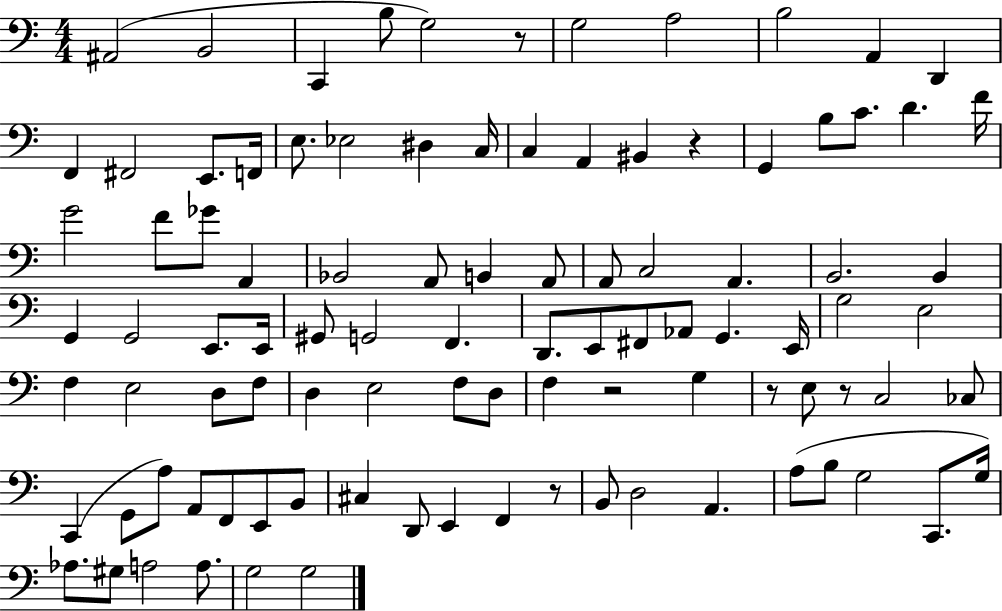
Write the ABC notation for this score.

X:1
T:
M:4/4
L:1/8
K:C clef=bass
(^A,,4 B,,4 | C,,2 B, G,4) z | G,4 A,4 | B,4 A,,2 D,,2 |
F,,2 ^F,,4 E,,3/2 =F,,/2 | E,3/2 _E,4 ^D,2 C,/2 | C,2 A,,2 ^B,,2 z2 | G,,2 B, C3/2 D3 F/2 |
G4 F _G A,,2 | _B,,4 A,, =B,,2 A,, | A,, C,4 A,,3 | B,,6 B,,2 |
G,,2 G,,4 E,,3/2 E,,/2 | ^G,, =G,,4 F,,3 | D,,3/2 E,, ^F,, _A,, G,,3 E,,/2 | G,4 E,4 |
F,2 E,4 D, F, | D,2 E,4 F, D, | F,2 z4 G,2 | z E, z C,4 _C, |
(C,,2 G,, A,) A,, F,, E,, B,, | ^C,2 D,, E,,2 F,,2 z | B,, D,4 A,,3 | (A, B, G,4 C,,3/2 G,/2) |
_A,3/2 ^G, =A,4 =A,3/2 | G,4 G,4 |]